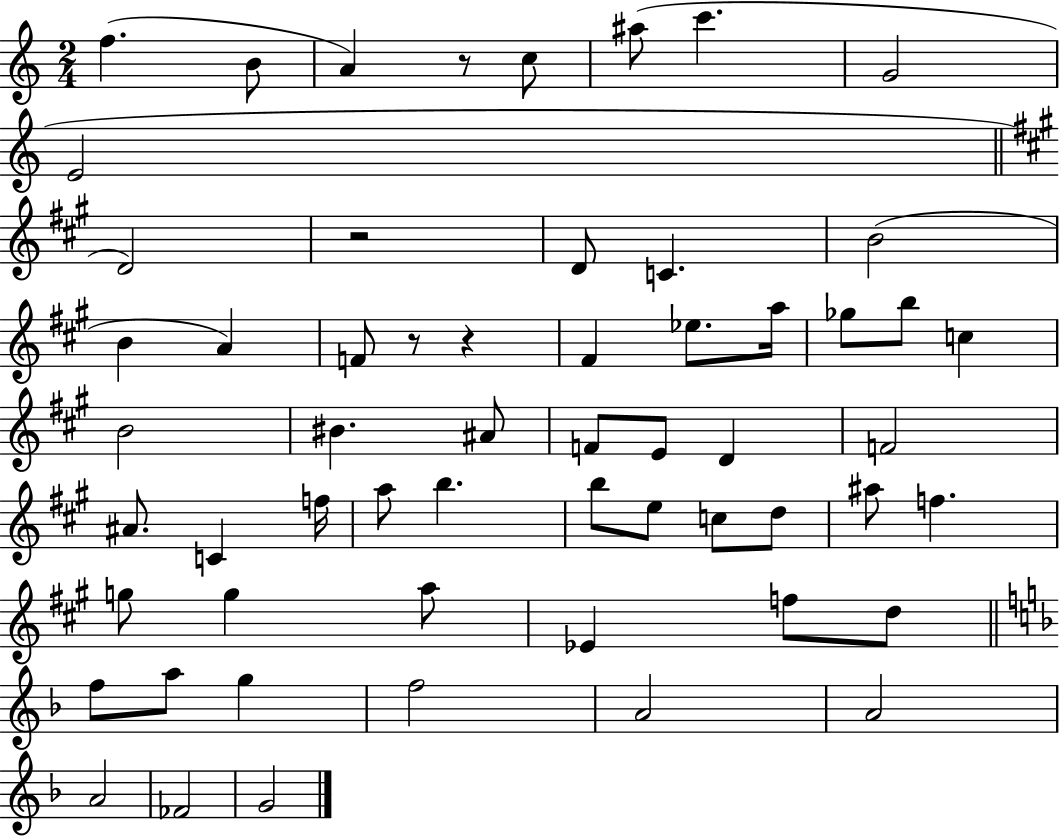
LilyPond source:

{
  \clef treble
  \numericTimeSignature
  \time 2/4
  \key c \major
  f''4.( b'8 | a'4) r8 c''8 | ais''8( c'''4. | g'2 | \break e'2 | \bar "||" \break \key a \major d'2) | r2 | d'8 c'4. | b'2( | \break b'4 a'4) | f'8 r8 r4 | fis'4 ees''8. a''16 | ges''8 b''8 c''4 | \break b'2 | bis'4. ais'8 | f'8 e'8 d'4 | f'2 | \break ais'8. c'4 f''16 | a''8 b''4. | b''8 e''8 c''8 d''8 | ais''8 f''4. | \break g''8 g''4 a''8 | ees'4 f''8 d''8 | \bar "||" \break \key f \major f''8 a''8 g''4 | f''2 | a'2 | a'2 | \break a'2 | fes'2 | g'2 | \bar "|."
}